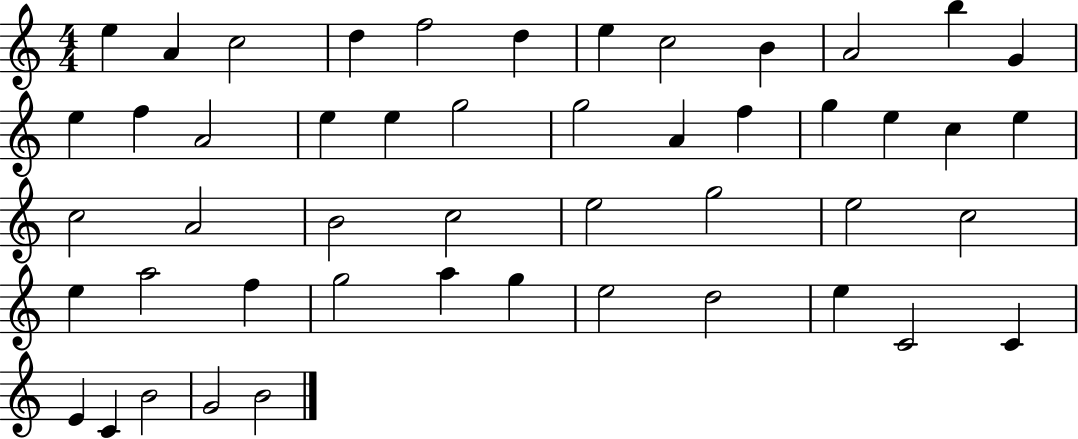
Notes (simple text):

E5/q A4/q C5/h D5/q F5/h D5/q E5/q C5/h B4/q A4/h B5/q G4/q E5/q F5/q A4/h E5/q E5/q G5/h G5/h A4/q F5/q G5/q E5/q C5/q E5/q C5/h A4/h B4/h C5/h E5/h G5/h E5/h C5/h E5/q A5/h F5/q G5/h A5/q G5/q E5/h D5/h E5/q C4/h C4/q E4/q C4/q B4/h G4/h B4/h